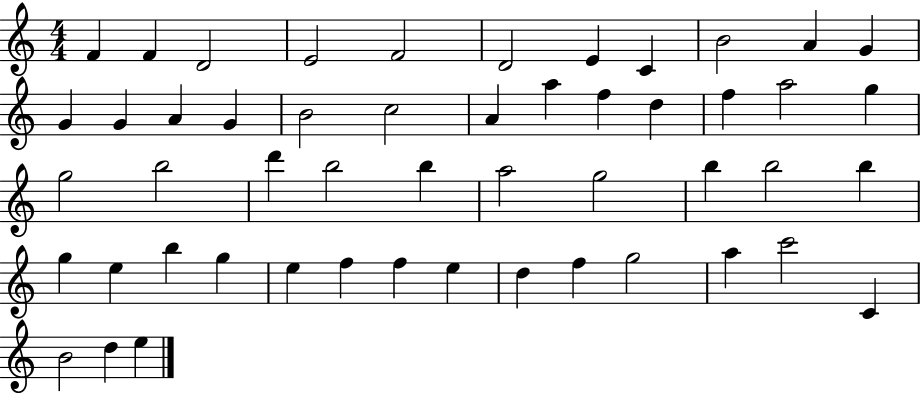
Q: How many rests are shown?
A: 0